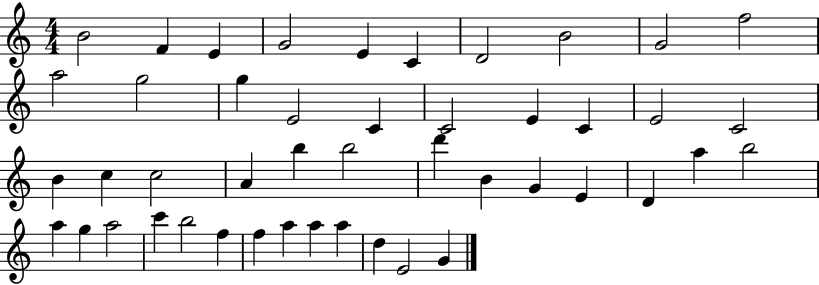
B4/h F4/q E4/q G4/h E4/q C4/q D4/h B4/h G4/h F5/h A5/h G5/h G5/q E4/h C4/q C4/h E4/q C4/q E4/h C4/h B4/q C5/q C5/h A4/q B5/q B5/h D6/q B4/q G4/q E4/q D4/q A5/q B5/h A5/q G5/q A5/h C6/q B5/h F5/q F5/q A5/q A5/q A5/q D5/q E4/h G4/q